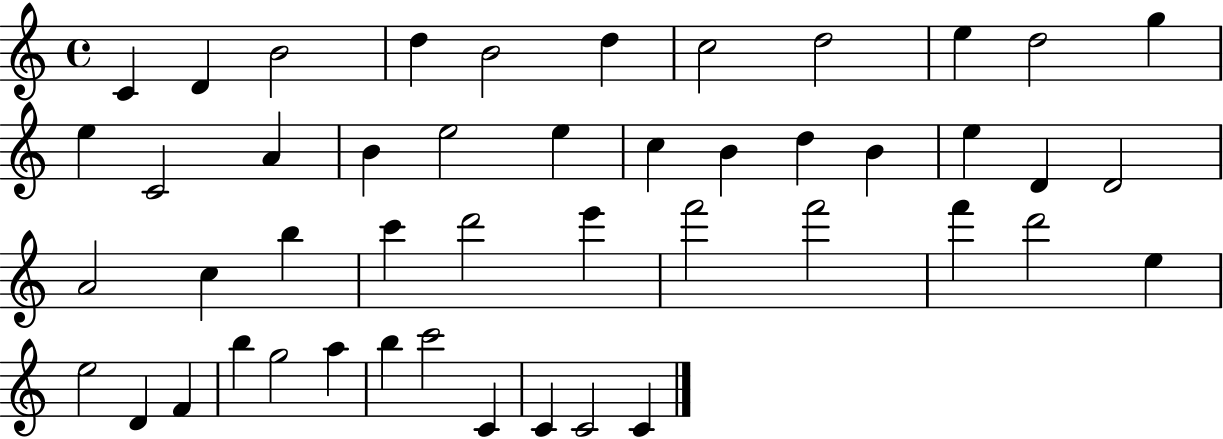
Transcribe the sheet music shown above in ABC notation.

X:1
T:
M:C
L:1/8
K:C
C2 D2 B4 | d2 B4 d2 | c4 d4 | e2 d4 g2 |
e2 C4 A2 | B2 e4 e2 | c2 B2 d2 B2 | e2 D2 D4 |
A4 c2 b2 | c'2 d'4 e'2 | f'4 f'4 | f'2 d'4 e2 |
e4 D2 F2 | b2 g4 a2 | b2 c'4 C2 | C2 C4 C2 |]